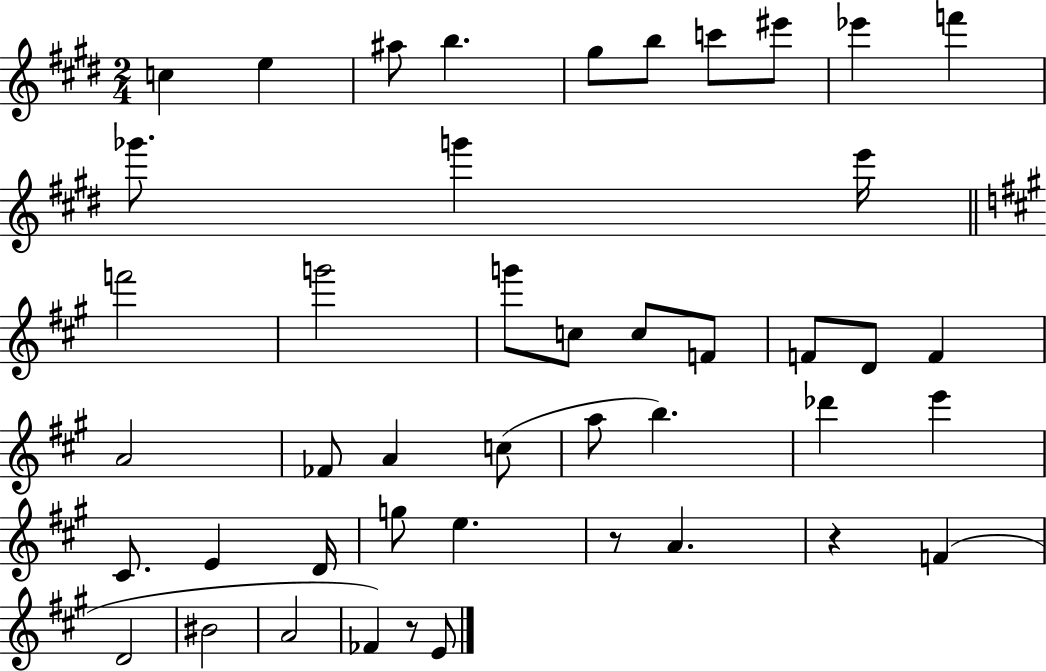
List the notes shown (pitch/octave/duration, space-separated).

C5/q E5/q A#5/e B5/q. G#5/e B5/e C6/e E#6/e Eb6/q F6/q Gb6/e. G6/q E6/s F6/h G6/h G6/e C5/e C5/e F4/e F4/e D4/e F4/q A4/h Fb4/e A4/q C5/e A5/e B5/q. Db6/q E6/q C#4/e. E4/q D4/s G5/e E5/q. R/e A4/q. R/q F4/q D4/h B#4/h A4/h Fb4/q R/e E4/e